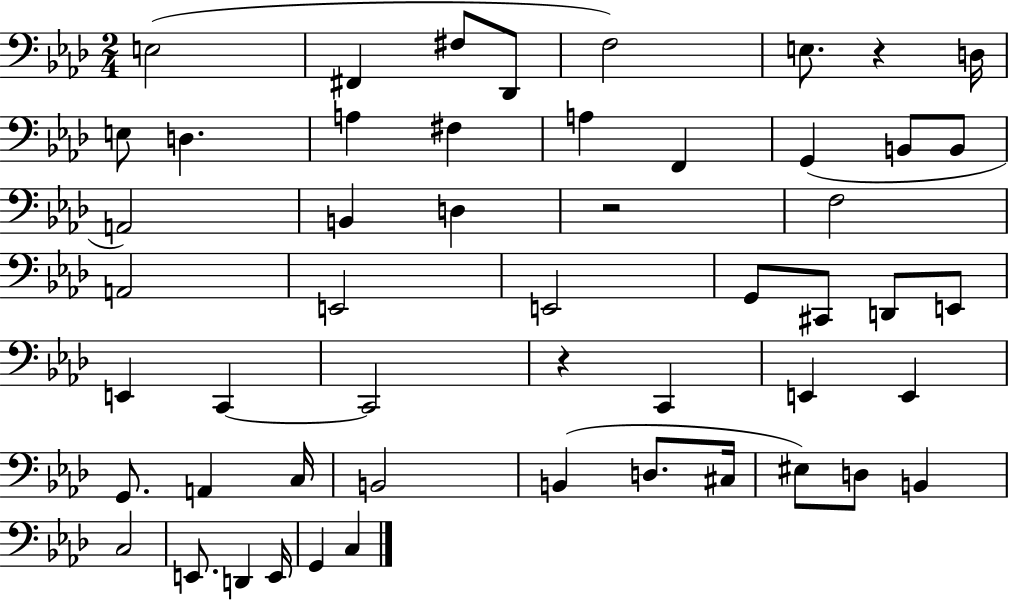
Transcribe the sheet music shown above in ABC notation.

X:1
T:
M:2/4
L:1/8
K:Ab clef=bass
(=E,4 | ^F,,2 ^F, D,, | F,4) | =E,3/2 z2 =D,/2 |
=E, =D,3 | =A,2 ^F,2 | =A,2 F,,2 | (G,,2 =B,, =B,, |
=A,,4) | =B,,2 =D,2 | z4 | F,4 |
=A,,4 | =E,,4 | =E,,4 | G,, ^C,, =D,, =E,, |
=E,,2 C,,2- | C,,4 | z2 C,,2 | =E,,2 =E,,2 |
G,,3/2 =A,,2 C,/2 | =B,,4 | (=B,,2 =D,3/2 ^C,/2 | ^E,) =D, =B,,2 |
C,4 | =E,,3/2 =D,,2 =E,,/2 | G,,2 C,2 |]